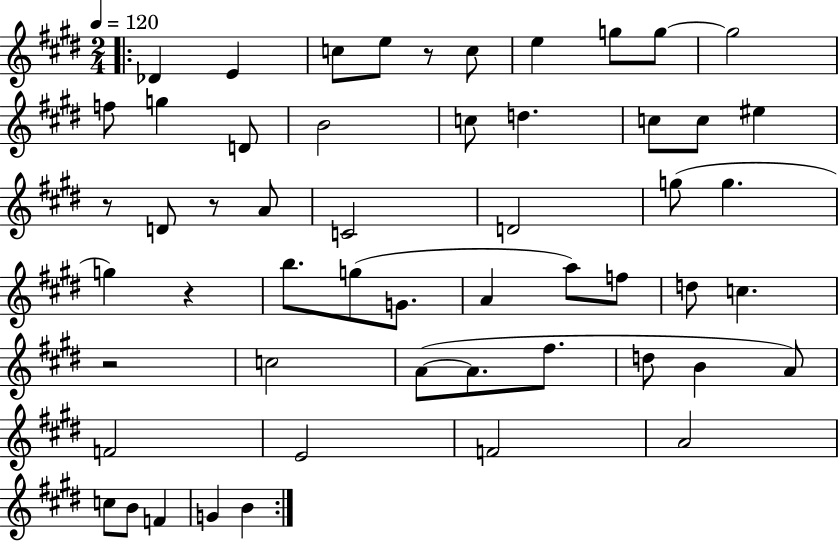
{
  \clef treble
  \numericTimeSignature
  \time 2/4
  \key e \major
  \tempo 4 = 120
  \repeat volta 2 { \bar ".|:" des'4 e'4 | c''8 e''8 r8 c''8 | e''4 g''8 g''8~ | g''2 | \break f''8 g''4 d'8 | b'2 | c''8 d''4. | c''8 c''8 eis''4 | \break r8 d'8 r8 a'8 | c'2 | d'2 | g''8( g''4. | \break g''4) r4 | b''8. g''8( g'8. | a'4 a''8) f''8 | d''8 c''4. | \break r2 | c''2 | a'8~( a'8. fis''8. | d''8 b'4 a'8) | \break f'2 | e'2 | f'2 | a'2 | \break c''8 b'8 f'4 | g'4 b'4 | }
}